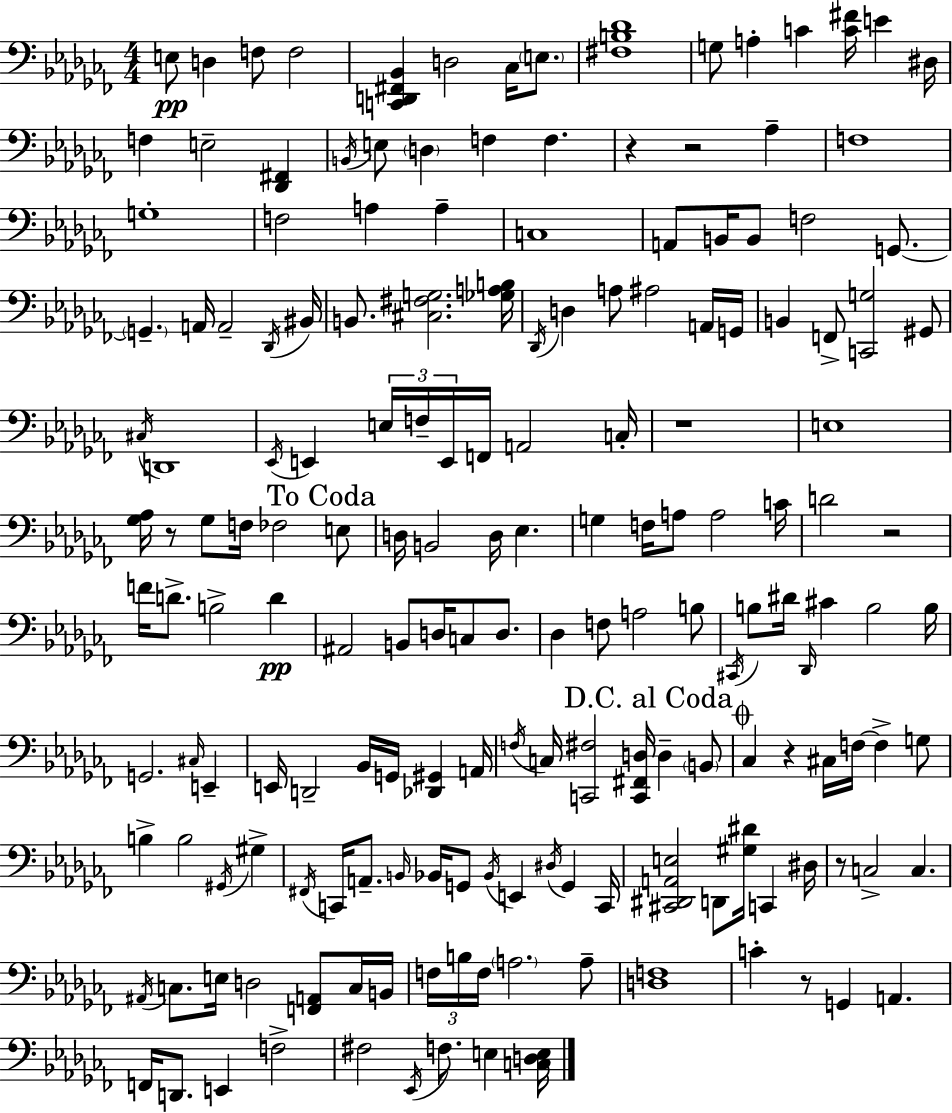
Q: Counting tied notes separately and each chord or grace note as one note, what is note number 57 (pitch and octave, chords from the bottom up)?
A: E2